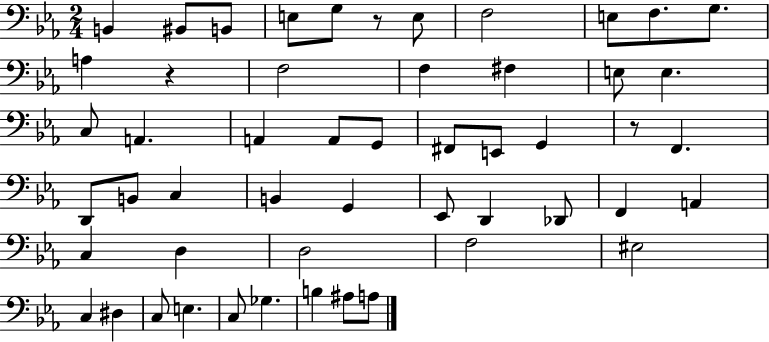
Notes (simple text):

B2/q B#2/e B2/e E3/e G3/e R/e E3/e F3/h E3/e F3/e. G3/e. A3/q R/q F3/h F3/q F#3/q E3/e E3/q. C3/e A2/q. A2/q A2/e G2/e F#2/e E2/e G2/q R/e F2/q. D2/e B2/e C3/q B2/q G2/q Eb2/e D2/q Db2/e F2/q A2/q C3/q D3/q D3/h F3/h E#3/h C3/q D#3/q C3/e E3/q. C3/e Gb3/q. B3/q A#3/e A3/e